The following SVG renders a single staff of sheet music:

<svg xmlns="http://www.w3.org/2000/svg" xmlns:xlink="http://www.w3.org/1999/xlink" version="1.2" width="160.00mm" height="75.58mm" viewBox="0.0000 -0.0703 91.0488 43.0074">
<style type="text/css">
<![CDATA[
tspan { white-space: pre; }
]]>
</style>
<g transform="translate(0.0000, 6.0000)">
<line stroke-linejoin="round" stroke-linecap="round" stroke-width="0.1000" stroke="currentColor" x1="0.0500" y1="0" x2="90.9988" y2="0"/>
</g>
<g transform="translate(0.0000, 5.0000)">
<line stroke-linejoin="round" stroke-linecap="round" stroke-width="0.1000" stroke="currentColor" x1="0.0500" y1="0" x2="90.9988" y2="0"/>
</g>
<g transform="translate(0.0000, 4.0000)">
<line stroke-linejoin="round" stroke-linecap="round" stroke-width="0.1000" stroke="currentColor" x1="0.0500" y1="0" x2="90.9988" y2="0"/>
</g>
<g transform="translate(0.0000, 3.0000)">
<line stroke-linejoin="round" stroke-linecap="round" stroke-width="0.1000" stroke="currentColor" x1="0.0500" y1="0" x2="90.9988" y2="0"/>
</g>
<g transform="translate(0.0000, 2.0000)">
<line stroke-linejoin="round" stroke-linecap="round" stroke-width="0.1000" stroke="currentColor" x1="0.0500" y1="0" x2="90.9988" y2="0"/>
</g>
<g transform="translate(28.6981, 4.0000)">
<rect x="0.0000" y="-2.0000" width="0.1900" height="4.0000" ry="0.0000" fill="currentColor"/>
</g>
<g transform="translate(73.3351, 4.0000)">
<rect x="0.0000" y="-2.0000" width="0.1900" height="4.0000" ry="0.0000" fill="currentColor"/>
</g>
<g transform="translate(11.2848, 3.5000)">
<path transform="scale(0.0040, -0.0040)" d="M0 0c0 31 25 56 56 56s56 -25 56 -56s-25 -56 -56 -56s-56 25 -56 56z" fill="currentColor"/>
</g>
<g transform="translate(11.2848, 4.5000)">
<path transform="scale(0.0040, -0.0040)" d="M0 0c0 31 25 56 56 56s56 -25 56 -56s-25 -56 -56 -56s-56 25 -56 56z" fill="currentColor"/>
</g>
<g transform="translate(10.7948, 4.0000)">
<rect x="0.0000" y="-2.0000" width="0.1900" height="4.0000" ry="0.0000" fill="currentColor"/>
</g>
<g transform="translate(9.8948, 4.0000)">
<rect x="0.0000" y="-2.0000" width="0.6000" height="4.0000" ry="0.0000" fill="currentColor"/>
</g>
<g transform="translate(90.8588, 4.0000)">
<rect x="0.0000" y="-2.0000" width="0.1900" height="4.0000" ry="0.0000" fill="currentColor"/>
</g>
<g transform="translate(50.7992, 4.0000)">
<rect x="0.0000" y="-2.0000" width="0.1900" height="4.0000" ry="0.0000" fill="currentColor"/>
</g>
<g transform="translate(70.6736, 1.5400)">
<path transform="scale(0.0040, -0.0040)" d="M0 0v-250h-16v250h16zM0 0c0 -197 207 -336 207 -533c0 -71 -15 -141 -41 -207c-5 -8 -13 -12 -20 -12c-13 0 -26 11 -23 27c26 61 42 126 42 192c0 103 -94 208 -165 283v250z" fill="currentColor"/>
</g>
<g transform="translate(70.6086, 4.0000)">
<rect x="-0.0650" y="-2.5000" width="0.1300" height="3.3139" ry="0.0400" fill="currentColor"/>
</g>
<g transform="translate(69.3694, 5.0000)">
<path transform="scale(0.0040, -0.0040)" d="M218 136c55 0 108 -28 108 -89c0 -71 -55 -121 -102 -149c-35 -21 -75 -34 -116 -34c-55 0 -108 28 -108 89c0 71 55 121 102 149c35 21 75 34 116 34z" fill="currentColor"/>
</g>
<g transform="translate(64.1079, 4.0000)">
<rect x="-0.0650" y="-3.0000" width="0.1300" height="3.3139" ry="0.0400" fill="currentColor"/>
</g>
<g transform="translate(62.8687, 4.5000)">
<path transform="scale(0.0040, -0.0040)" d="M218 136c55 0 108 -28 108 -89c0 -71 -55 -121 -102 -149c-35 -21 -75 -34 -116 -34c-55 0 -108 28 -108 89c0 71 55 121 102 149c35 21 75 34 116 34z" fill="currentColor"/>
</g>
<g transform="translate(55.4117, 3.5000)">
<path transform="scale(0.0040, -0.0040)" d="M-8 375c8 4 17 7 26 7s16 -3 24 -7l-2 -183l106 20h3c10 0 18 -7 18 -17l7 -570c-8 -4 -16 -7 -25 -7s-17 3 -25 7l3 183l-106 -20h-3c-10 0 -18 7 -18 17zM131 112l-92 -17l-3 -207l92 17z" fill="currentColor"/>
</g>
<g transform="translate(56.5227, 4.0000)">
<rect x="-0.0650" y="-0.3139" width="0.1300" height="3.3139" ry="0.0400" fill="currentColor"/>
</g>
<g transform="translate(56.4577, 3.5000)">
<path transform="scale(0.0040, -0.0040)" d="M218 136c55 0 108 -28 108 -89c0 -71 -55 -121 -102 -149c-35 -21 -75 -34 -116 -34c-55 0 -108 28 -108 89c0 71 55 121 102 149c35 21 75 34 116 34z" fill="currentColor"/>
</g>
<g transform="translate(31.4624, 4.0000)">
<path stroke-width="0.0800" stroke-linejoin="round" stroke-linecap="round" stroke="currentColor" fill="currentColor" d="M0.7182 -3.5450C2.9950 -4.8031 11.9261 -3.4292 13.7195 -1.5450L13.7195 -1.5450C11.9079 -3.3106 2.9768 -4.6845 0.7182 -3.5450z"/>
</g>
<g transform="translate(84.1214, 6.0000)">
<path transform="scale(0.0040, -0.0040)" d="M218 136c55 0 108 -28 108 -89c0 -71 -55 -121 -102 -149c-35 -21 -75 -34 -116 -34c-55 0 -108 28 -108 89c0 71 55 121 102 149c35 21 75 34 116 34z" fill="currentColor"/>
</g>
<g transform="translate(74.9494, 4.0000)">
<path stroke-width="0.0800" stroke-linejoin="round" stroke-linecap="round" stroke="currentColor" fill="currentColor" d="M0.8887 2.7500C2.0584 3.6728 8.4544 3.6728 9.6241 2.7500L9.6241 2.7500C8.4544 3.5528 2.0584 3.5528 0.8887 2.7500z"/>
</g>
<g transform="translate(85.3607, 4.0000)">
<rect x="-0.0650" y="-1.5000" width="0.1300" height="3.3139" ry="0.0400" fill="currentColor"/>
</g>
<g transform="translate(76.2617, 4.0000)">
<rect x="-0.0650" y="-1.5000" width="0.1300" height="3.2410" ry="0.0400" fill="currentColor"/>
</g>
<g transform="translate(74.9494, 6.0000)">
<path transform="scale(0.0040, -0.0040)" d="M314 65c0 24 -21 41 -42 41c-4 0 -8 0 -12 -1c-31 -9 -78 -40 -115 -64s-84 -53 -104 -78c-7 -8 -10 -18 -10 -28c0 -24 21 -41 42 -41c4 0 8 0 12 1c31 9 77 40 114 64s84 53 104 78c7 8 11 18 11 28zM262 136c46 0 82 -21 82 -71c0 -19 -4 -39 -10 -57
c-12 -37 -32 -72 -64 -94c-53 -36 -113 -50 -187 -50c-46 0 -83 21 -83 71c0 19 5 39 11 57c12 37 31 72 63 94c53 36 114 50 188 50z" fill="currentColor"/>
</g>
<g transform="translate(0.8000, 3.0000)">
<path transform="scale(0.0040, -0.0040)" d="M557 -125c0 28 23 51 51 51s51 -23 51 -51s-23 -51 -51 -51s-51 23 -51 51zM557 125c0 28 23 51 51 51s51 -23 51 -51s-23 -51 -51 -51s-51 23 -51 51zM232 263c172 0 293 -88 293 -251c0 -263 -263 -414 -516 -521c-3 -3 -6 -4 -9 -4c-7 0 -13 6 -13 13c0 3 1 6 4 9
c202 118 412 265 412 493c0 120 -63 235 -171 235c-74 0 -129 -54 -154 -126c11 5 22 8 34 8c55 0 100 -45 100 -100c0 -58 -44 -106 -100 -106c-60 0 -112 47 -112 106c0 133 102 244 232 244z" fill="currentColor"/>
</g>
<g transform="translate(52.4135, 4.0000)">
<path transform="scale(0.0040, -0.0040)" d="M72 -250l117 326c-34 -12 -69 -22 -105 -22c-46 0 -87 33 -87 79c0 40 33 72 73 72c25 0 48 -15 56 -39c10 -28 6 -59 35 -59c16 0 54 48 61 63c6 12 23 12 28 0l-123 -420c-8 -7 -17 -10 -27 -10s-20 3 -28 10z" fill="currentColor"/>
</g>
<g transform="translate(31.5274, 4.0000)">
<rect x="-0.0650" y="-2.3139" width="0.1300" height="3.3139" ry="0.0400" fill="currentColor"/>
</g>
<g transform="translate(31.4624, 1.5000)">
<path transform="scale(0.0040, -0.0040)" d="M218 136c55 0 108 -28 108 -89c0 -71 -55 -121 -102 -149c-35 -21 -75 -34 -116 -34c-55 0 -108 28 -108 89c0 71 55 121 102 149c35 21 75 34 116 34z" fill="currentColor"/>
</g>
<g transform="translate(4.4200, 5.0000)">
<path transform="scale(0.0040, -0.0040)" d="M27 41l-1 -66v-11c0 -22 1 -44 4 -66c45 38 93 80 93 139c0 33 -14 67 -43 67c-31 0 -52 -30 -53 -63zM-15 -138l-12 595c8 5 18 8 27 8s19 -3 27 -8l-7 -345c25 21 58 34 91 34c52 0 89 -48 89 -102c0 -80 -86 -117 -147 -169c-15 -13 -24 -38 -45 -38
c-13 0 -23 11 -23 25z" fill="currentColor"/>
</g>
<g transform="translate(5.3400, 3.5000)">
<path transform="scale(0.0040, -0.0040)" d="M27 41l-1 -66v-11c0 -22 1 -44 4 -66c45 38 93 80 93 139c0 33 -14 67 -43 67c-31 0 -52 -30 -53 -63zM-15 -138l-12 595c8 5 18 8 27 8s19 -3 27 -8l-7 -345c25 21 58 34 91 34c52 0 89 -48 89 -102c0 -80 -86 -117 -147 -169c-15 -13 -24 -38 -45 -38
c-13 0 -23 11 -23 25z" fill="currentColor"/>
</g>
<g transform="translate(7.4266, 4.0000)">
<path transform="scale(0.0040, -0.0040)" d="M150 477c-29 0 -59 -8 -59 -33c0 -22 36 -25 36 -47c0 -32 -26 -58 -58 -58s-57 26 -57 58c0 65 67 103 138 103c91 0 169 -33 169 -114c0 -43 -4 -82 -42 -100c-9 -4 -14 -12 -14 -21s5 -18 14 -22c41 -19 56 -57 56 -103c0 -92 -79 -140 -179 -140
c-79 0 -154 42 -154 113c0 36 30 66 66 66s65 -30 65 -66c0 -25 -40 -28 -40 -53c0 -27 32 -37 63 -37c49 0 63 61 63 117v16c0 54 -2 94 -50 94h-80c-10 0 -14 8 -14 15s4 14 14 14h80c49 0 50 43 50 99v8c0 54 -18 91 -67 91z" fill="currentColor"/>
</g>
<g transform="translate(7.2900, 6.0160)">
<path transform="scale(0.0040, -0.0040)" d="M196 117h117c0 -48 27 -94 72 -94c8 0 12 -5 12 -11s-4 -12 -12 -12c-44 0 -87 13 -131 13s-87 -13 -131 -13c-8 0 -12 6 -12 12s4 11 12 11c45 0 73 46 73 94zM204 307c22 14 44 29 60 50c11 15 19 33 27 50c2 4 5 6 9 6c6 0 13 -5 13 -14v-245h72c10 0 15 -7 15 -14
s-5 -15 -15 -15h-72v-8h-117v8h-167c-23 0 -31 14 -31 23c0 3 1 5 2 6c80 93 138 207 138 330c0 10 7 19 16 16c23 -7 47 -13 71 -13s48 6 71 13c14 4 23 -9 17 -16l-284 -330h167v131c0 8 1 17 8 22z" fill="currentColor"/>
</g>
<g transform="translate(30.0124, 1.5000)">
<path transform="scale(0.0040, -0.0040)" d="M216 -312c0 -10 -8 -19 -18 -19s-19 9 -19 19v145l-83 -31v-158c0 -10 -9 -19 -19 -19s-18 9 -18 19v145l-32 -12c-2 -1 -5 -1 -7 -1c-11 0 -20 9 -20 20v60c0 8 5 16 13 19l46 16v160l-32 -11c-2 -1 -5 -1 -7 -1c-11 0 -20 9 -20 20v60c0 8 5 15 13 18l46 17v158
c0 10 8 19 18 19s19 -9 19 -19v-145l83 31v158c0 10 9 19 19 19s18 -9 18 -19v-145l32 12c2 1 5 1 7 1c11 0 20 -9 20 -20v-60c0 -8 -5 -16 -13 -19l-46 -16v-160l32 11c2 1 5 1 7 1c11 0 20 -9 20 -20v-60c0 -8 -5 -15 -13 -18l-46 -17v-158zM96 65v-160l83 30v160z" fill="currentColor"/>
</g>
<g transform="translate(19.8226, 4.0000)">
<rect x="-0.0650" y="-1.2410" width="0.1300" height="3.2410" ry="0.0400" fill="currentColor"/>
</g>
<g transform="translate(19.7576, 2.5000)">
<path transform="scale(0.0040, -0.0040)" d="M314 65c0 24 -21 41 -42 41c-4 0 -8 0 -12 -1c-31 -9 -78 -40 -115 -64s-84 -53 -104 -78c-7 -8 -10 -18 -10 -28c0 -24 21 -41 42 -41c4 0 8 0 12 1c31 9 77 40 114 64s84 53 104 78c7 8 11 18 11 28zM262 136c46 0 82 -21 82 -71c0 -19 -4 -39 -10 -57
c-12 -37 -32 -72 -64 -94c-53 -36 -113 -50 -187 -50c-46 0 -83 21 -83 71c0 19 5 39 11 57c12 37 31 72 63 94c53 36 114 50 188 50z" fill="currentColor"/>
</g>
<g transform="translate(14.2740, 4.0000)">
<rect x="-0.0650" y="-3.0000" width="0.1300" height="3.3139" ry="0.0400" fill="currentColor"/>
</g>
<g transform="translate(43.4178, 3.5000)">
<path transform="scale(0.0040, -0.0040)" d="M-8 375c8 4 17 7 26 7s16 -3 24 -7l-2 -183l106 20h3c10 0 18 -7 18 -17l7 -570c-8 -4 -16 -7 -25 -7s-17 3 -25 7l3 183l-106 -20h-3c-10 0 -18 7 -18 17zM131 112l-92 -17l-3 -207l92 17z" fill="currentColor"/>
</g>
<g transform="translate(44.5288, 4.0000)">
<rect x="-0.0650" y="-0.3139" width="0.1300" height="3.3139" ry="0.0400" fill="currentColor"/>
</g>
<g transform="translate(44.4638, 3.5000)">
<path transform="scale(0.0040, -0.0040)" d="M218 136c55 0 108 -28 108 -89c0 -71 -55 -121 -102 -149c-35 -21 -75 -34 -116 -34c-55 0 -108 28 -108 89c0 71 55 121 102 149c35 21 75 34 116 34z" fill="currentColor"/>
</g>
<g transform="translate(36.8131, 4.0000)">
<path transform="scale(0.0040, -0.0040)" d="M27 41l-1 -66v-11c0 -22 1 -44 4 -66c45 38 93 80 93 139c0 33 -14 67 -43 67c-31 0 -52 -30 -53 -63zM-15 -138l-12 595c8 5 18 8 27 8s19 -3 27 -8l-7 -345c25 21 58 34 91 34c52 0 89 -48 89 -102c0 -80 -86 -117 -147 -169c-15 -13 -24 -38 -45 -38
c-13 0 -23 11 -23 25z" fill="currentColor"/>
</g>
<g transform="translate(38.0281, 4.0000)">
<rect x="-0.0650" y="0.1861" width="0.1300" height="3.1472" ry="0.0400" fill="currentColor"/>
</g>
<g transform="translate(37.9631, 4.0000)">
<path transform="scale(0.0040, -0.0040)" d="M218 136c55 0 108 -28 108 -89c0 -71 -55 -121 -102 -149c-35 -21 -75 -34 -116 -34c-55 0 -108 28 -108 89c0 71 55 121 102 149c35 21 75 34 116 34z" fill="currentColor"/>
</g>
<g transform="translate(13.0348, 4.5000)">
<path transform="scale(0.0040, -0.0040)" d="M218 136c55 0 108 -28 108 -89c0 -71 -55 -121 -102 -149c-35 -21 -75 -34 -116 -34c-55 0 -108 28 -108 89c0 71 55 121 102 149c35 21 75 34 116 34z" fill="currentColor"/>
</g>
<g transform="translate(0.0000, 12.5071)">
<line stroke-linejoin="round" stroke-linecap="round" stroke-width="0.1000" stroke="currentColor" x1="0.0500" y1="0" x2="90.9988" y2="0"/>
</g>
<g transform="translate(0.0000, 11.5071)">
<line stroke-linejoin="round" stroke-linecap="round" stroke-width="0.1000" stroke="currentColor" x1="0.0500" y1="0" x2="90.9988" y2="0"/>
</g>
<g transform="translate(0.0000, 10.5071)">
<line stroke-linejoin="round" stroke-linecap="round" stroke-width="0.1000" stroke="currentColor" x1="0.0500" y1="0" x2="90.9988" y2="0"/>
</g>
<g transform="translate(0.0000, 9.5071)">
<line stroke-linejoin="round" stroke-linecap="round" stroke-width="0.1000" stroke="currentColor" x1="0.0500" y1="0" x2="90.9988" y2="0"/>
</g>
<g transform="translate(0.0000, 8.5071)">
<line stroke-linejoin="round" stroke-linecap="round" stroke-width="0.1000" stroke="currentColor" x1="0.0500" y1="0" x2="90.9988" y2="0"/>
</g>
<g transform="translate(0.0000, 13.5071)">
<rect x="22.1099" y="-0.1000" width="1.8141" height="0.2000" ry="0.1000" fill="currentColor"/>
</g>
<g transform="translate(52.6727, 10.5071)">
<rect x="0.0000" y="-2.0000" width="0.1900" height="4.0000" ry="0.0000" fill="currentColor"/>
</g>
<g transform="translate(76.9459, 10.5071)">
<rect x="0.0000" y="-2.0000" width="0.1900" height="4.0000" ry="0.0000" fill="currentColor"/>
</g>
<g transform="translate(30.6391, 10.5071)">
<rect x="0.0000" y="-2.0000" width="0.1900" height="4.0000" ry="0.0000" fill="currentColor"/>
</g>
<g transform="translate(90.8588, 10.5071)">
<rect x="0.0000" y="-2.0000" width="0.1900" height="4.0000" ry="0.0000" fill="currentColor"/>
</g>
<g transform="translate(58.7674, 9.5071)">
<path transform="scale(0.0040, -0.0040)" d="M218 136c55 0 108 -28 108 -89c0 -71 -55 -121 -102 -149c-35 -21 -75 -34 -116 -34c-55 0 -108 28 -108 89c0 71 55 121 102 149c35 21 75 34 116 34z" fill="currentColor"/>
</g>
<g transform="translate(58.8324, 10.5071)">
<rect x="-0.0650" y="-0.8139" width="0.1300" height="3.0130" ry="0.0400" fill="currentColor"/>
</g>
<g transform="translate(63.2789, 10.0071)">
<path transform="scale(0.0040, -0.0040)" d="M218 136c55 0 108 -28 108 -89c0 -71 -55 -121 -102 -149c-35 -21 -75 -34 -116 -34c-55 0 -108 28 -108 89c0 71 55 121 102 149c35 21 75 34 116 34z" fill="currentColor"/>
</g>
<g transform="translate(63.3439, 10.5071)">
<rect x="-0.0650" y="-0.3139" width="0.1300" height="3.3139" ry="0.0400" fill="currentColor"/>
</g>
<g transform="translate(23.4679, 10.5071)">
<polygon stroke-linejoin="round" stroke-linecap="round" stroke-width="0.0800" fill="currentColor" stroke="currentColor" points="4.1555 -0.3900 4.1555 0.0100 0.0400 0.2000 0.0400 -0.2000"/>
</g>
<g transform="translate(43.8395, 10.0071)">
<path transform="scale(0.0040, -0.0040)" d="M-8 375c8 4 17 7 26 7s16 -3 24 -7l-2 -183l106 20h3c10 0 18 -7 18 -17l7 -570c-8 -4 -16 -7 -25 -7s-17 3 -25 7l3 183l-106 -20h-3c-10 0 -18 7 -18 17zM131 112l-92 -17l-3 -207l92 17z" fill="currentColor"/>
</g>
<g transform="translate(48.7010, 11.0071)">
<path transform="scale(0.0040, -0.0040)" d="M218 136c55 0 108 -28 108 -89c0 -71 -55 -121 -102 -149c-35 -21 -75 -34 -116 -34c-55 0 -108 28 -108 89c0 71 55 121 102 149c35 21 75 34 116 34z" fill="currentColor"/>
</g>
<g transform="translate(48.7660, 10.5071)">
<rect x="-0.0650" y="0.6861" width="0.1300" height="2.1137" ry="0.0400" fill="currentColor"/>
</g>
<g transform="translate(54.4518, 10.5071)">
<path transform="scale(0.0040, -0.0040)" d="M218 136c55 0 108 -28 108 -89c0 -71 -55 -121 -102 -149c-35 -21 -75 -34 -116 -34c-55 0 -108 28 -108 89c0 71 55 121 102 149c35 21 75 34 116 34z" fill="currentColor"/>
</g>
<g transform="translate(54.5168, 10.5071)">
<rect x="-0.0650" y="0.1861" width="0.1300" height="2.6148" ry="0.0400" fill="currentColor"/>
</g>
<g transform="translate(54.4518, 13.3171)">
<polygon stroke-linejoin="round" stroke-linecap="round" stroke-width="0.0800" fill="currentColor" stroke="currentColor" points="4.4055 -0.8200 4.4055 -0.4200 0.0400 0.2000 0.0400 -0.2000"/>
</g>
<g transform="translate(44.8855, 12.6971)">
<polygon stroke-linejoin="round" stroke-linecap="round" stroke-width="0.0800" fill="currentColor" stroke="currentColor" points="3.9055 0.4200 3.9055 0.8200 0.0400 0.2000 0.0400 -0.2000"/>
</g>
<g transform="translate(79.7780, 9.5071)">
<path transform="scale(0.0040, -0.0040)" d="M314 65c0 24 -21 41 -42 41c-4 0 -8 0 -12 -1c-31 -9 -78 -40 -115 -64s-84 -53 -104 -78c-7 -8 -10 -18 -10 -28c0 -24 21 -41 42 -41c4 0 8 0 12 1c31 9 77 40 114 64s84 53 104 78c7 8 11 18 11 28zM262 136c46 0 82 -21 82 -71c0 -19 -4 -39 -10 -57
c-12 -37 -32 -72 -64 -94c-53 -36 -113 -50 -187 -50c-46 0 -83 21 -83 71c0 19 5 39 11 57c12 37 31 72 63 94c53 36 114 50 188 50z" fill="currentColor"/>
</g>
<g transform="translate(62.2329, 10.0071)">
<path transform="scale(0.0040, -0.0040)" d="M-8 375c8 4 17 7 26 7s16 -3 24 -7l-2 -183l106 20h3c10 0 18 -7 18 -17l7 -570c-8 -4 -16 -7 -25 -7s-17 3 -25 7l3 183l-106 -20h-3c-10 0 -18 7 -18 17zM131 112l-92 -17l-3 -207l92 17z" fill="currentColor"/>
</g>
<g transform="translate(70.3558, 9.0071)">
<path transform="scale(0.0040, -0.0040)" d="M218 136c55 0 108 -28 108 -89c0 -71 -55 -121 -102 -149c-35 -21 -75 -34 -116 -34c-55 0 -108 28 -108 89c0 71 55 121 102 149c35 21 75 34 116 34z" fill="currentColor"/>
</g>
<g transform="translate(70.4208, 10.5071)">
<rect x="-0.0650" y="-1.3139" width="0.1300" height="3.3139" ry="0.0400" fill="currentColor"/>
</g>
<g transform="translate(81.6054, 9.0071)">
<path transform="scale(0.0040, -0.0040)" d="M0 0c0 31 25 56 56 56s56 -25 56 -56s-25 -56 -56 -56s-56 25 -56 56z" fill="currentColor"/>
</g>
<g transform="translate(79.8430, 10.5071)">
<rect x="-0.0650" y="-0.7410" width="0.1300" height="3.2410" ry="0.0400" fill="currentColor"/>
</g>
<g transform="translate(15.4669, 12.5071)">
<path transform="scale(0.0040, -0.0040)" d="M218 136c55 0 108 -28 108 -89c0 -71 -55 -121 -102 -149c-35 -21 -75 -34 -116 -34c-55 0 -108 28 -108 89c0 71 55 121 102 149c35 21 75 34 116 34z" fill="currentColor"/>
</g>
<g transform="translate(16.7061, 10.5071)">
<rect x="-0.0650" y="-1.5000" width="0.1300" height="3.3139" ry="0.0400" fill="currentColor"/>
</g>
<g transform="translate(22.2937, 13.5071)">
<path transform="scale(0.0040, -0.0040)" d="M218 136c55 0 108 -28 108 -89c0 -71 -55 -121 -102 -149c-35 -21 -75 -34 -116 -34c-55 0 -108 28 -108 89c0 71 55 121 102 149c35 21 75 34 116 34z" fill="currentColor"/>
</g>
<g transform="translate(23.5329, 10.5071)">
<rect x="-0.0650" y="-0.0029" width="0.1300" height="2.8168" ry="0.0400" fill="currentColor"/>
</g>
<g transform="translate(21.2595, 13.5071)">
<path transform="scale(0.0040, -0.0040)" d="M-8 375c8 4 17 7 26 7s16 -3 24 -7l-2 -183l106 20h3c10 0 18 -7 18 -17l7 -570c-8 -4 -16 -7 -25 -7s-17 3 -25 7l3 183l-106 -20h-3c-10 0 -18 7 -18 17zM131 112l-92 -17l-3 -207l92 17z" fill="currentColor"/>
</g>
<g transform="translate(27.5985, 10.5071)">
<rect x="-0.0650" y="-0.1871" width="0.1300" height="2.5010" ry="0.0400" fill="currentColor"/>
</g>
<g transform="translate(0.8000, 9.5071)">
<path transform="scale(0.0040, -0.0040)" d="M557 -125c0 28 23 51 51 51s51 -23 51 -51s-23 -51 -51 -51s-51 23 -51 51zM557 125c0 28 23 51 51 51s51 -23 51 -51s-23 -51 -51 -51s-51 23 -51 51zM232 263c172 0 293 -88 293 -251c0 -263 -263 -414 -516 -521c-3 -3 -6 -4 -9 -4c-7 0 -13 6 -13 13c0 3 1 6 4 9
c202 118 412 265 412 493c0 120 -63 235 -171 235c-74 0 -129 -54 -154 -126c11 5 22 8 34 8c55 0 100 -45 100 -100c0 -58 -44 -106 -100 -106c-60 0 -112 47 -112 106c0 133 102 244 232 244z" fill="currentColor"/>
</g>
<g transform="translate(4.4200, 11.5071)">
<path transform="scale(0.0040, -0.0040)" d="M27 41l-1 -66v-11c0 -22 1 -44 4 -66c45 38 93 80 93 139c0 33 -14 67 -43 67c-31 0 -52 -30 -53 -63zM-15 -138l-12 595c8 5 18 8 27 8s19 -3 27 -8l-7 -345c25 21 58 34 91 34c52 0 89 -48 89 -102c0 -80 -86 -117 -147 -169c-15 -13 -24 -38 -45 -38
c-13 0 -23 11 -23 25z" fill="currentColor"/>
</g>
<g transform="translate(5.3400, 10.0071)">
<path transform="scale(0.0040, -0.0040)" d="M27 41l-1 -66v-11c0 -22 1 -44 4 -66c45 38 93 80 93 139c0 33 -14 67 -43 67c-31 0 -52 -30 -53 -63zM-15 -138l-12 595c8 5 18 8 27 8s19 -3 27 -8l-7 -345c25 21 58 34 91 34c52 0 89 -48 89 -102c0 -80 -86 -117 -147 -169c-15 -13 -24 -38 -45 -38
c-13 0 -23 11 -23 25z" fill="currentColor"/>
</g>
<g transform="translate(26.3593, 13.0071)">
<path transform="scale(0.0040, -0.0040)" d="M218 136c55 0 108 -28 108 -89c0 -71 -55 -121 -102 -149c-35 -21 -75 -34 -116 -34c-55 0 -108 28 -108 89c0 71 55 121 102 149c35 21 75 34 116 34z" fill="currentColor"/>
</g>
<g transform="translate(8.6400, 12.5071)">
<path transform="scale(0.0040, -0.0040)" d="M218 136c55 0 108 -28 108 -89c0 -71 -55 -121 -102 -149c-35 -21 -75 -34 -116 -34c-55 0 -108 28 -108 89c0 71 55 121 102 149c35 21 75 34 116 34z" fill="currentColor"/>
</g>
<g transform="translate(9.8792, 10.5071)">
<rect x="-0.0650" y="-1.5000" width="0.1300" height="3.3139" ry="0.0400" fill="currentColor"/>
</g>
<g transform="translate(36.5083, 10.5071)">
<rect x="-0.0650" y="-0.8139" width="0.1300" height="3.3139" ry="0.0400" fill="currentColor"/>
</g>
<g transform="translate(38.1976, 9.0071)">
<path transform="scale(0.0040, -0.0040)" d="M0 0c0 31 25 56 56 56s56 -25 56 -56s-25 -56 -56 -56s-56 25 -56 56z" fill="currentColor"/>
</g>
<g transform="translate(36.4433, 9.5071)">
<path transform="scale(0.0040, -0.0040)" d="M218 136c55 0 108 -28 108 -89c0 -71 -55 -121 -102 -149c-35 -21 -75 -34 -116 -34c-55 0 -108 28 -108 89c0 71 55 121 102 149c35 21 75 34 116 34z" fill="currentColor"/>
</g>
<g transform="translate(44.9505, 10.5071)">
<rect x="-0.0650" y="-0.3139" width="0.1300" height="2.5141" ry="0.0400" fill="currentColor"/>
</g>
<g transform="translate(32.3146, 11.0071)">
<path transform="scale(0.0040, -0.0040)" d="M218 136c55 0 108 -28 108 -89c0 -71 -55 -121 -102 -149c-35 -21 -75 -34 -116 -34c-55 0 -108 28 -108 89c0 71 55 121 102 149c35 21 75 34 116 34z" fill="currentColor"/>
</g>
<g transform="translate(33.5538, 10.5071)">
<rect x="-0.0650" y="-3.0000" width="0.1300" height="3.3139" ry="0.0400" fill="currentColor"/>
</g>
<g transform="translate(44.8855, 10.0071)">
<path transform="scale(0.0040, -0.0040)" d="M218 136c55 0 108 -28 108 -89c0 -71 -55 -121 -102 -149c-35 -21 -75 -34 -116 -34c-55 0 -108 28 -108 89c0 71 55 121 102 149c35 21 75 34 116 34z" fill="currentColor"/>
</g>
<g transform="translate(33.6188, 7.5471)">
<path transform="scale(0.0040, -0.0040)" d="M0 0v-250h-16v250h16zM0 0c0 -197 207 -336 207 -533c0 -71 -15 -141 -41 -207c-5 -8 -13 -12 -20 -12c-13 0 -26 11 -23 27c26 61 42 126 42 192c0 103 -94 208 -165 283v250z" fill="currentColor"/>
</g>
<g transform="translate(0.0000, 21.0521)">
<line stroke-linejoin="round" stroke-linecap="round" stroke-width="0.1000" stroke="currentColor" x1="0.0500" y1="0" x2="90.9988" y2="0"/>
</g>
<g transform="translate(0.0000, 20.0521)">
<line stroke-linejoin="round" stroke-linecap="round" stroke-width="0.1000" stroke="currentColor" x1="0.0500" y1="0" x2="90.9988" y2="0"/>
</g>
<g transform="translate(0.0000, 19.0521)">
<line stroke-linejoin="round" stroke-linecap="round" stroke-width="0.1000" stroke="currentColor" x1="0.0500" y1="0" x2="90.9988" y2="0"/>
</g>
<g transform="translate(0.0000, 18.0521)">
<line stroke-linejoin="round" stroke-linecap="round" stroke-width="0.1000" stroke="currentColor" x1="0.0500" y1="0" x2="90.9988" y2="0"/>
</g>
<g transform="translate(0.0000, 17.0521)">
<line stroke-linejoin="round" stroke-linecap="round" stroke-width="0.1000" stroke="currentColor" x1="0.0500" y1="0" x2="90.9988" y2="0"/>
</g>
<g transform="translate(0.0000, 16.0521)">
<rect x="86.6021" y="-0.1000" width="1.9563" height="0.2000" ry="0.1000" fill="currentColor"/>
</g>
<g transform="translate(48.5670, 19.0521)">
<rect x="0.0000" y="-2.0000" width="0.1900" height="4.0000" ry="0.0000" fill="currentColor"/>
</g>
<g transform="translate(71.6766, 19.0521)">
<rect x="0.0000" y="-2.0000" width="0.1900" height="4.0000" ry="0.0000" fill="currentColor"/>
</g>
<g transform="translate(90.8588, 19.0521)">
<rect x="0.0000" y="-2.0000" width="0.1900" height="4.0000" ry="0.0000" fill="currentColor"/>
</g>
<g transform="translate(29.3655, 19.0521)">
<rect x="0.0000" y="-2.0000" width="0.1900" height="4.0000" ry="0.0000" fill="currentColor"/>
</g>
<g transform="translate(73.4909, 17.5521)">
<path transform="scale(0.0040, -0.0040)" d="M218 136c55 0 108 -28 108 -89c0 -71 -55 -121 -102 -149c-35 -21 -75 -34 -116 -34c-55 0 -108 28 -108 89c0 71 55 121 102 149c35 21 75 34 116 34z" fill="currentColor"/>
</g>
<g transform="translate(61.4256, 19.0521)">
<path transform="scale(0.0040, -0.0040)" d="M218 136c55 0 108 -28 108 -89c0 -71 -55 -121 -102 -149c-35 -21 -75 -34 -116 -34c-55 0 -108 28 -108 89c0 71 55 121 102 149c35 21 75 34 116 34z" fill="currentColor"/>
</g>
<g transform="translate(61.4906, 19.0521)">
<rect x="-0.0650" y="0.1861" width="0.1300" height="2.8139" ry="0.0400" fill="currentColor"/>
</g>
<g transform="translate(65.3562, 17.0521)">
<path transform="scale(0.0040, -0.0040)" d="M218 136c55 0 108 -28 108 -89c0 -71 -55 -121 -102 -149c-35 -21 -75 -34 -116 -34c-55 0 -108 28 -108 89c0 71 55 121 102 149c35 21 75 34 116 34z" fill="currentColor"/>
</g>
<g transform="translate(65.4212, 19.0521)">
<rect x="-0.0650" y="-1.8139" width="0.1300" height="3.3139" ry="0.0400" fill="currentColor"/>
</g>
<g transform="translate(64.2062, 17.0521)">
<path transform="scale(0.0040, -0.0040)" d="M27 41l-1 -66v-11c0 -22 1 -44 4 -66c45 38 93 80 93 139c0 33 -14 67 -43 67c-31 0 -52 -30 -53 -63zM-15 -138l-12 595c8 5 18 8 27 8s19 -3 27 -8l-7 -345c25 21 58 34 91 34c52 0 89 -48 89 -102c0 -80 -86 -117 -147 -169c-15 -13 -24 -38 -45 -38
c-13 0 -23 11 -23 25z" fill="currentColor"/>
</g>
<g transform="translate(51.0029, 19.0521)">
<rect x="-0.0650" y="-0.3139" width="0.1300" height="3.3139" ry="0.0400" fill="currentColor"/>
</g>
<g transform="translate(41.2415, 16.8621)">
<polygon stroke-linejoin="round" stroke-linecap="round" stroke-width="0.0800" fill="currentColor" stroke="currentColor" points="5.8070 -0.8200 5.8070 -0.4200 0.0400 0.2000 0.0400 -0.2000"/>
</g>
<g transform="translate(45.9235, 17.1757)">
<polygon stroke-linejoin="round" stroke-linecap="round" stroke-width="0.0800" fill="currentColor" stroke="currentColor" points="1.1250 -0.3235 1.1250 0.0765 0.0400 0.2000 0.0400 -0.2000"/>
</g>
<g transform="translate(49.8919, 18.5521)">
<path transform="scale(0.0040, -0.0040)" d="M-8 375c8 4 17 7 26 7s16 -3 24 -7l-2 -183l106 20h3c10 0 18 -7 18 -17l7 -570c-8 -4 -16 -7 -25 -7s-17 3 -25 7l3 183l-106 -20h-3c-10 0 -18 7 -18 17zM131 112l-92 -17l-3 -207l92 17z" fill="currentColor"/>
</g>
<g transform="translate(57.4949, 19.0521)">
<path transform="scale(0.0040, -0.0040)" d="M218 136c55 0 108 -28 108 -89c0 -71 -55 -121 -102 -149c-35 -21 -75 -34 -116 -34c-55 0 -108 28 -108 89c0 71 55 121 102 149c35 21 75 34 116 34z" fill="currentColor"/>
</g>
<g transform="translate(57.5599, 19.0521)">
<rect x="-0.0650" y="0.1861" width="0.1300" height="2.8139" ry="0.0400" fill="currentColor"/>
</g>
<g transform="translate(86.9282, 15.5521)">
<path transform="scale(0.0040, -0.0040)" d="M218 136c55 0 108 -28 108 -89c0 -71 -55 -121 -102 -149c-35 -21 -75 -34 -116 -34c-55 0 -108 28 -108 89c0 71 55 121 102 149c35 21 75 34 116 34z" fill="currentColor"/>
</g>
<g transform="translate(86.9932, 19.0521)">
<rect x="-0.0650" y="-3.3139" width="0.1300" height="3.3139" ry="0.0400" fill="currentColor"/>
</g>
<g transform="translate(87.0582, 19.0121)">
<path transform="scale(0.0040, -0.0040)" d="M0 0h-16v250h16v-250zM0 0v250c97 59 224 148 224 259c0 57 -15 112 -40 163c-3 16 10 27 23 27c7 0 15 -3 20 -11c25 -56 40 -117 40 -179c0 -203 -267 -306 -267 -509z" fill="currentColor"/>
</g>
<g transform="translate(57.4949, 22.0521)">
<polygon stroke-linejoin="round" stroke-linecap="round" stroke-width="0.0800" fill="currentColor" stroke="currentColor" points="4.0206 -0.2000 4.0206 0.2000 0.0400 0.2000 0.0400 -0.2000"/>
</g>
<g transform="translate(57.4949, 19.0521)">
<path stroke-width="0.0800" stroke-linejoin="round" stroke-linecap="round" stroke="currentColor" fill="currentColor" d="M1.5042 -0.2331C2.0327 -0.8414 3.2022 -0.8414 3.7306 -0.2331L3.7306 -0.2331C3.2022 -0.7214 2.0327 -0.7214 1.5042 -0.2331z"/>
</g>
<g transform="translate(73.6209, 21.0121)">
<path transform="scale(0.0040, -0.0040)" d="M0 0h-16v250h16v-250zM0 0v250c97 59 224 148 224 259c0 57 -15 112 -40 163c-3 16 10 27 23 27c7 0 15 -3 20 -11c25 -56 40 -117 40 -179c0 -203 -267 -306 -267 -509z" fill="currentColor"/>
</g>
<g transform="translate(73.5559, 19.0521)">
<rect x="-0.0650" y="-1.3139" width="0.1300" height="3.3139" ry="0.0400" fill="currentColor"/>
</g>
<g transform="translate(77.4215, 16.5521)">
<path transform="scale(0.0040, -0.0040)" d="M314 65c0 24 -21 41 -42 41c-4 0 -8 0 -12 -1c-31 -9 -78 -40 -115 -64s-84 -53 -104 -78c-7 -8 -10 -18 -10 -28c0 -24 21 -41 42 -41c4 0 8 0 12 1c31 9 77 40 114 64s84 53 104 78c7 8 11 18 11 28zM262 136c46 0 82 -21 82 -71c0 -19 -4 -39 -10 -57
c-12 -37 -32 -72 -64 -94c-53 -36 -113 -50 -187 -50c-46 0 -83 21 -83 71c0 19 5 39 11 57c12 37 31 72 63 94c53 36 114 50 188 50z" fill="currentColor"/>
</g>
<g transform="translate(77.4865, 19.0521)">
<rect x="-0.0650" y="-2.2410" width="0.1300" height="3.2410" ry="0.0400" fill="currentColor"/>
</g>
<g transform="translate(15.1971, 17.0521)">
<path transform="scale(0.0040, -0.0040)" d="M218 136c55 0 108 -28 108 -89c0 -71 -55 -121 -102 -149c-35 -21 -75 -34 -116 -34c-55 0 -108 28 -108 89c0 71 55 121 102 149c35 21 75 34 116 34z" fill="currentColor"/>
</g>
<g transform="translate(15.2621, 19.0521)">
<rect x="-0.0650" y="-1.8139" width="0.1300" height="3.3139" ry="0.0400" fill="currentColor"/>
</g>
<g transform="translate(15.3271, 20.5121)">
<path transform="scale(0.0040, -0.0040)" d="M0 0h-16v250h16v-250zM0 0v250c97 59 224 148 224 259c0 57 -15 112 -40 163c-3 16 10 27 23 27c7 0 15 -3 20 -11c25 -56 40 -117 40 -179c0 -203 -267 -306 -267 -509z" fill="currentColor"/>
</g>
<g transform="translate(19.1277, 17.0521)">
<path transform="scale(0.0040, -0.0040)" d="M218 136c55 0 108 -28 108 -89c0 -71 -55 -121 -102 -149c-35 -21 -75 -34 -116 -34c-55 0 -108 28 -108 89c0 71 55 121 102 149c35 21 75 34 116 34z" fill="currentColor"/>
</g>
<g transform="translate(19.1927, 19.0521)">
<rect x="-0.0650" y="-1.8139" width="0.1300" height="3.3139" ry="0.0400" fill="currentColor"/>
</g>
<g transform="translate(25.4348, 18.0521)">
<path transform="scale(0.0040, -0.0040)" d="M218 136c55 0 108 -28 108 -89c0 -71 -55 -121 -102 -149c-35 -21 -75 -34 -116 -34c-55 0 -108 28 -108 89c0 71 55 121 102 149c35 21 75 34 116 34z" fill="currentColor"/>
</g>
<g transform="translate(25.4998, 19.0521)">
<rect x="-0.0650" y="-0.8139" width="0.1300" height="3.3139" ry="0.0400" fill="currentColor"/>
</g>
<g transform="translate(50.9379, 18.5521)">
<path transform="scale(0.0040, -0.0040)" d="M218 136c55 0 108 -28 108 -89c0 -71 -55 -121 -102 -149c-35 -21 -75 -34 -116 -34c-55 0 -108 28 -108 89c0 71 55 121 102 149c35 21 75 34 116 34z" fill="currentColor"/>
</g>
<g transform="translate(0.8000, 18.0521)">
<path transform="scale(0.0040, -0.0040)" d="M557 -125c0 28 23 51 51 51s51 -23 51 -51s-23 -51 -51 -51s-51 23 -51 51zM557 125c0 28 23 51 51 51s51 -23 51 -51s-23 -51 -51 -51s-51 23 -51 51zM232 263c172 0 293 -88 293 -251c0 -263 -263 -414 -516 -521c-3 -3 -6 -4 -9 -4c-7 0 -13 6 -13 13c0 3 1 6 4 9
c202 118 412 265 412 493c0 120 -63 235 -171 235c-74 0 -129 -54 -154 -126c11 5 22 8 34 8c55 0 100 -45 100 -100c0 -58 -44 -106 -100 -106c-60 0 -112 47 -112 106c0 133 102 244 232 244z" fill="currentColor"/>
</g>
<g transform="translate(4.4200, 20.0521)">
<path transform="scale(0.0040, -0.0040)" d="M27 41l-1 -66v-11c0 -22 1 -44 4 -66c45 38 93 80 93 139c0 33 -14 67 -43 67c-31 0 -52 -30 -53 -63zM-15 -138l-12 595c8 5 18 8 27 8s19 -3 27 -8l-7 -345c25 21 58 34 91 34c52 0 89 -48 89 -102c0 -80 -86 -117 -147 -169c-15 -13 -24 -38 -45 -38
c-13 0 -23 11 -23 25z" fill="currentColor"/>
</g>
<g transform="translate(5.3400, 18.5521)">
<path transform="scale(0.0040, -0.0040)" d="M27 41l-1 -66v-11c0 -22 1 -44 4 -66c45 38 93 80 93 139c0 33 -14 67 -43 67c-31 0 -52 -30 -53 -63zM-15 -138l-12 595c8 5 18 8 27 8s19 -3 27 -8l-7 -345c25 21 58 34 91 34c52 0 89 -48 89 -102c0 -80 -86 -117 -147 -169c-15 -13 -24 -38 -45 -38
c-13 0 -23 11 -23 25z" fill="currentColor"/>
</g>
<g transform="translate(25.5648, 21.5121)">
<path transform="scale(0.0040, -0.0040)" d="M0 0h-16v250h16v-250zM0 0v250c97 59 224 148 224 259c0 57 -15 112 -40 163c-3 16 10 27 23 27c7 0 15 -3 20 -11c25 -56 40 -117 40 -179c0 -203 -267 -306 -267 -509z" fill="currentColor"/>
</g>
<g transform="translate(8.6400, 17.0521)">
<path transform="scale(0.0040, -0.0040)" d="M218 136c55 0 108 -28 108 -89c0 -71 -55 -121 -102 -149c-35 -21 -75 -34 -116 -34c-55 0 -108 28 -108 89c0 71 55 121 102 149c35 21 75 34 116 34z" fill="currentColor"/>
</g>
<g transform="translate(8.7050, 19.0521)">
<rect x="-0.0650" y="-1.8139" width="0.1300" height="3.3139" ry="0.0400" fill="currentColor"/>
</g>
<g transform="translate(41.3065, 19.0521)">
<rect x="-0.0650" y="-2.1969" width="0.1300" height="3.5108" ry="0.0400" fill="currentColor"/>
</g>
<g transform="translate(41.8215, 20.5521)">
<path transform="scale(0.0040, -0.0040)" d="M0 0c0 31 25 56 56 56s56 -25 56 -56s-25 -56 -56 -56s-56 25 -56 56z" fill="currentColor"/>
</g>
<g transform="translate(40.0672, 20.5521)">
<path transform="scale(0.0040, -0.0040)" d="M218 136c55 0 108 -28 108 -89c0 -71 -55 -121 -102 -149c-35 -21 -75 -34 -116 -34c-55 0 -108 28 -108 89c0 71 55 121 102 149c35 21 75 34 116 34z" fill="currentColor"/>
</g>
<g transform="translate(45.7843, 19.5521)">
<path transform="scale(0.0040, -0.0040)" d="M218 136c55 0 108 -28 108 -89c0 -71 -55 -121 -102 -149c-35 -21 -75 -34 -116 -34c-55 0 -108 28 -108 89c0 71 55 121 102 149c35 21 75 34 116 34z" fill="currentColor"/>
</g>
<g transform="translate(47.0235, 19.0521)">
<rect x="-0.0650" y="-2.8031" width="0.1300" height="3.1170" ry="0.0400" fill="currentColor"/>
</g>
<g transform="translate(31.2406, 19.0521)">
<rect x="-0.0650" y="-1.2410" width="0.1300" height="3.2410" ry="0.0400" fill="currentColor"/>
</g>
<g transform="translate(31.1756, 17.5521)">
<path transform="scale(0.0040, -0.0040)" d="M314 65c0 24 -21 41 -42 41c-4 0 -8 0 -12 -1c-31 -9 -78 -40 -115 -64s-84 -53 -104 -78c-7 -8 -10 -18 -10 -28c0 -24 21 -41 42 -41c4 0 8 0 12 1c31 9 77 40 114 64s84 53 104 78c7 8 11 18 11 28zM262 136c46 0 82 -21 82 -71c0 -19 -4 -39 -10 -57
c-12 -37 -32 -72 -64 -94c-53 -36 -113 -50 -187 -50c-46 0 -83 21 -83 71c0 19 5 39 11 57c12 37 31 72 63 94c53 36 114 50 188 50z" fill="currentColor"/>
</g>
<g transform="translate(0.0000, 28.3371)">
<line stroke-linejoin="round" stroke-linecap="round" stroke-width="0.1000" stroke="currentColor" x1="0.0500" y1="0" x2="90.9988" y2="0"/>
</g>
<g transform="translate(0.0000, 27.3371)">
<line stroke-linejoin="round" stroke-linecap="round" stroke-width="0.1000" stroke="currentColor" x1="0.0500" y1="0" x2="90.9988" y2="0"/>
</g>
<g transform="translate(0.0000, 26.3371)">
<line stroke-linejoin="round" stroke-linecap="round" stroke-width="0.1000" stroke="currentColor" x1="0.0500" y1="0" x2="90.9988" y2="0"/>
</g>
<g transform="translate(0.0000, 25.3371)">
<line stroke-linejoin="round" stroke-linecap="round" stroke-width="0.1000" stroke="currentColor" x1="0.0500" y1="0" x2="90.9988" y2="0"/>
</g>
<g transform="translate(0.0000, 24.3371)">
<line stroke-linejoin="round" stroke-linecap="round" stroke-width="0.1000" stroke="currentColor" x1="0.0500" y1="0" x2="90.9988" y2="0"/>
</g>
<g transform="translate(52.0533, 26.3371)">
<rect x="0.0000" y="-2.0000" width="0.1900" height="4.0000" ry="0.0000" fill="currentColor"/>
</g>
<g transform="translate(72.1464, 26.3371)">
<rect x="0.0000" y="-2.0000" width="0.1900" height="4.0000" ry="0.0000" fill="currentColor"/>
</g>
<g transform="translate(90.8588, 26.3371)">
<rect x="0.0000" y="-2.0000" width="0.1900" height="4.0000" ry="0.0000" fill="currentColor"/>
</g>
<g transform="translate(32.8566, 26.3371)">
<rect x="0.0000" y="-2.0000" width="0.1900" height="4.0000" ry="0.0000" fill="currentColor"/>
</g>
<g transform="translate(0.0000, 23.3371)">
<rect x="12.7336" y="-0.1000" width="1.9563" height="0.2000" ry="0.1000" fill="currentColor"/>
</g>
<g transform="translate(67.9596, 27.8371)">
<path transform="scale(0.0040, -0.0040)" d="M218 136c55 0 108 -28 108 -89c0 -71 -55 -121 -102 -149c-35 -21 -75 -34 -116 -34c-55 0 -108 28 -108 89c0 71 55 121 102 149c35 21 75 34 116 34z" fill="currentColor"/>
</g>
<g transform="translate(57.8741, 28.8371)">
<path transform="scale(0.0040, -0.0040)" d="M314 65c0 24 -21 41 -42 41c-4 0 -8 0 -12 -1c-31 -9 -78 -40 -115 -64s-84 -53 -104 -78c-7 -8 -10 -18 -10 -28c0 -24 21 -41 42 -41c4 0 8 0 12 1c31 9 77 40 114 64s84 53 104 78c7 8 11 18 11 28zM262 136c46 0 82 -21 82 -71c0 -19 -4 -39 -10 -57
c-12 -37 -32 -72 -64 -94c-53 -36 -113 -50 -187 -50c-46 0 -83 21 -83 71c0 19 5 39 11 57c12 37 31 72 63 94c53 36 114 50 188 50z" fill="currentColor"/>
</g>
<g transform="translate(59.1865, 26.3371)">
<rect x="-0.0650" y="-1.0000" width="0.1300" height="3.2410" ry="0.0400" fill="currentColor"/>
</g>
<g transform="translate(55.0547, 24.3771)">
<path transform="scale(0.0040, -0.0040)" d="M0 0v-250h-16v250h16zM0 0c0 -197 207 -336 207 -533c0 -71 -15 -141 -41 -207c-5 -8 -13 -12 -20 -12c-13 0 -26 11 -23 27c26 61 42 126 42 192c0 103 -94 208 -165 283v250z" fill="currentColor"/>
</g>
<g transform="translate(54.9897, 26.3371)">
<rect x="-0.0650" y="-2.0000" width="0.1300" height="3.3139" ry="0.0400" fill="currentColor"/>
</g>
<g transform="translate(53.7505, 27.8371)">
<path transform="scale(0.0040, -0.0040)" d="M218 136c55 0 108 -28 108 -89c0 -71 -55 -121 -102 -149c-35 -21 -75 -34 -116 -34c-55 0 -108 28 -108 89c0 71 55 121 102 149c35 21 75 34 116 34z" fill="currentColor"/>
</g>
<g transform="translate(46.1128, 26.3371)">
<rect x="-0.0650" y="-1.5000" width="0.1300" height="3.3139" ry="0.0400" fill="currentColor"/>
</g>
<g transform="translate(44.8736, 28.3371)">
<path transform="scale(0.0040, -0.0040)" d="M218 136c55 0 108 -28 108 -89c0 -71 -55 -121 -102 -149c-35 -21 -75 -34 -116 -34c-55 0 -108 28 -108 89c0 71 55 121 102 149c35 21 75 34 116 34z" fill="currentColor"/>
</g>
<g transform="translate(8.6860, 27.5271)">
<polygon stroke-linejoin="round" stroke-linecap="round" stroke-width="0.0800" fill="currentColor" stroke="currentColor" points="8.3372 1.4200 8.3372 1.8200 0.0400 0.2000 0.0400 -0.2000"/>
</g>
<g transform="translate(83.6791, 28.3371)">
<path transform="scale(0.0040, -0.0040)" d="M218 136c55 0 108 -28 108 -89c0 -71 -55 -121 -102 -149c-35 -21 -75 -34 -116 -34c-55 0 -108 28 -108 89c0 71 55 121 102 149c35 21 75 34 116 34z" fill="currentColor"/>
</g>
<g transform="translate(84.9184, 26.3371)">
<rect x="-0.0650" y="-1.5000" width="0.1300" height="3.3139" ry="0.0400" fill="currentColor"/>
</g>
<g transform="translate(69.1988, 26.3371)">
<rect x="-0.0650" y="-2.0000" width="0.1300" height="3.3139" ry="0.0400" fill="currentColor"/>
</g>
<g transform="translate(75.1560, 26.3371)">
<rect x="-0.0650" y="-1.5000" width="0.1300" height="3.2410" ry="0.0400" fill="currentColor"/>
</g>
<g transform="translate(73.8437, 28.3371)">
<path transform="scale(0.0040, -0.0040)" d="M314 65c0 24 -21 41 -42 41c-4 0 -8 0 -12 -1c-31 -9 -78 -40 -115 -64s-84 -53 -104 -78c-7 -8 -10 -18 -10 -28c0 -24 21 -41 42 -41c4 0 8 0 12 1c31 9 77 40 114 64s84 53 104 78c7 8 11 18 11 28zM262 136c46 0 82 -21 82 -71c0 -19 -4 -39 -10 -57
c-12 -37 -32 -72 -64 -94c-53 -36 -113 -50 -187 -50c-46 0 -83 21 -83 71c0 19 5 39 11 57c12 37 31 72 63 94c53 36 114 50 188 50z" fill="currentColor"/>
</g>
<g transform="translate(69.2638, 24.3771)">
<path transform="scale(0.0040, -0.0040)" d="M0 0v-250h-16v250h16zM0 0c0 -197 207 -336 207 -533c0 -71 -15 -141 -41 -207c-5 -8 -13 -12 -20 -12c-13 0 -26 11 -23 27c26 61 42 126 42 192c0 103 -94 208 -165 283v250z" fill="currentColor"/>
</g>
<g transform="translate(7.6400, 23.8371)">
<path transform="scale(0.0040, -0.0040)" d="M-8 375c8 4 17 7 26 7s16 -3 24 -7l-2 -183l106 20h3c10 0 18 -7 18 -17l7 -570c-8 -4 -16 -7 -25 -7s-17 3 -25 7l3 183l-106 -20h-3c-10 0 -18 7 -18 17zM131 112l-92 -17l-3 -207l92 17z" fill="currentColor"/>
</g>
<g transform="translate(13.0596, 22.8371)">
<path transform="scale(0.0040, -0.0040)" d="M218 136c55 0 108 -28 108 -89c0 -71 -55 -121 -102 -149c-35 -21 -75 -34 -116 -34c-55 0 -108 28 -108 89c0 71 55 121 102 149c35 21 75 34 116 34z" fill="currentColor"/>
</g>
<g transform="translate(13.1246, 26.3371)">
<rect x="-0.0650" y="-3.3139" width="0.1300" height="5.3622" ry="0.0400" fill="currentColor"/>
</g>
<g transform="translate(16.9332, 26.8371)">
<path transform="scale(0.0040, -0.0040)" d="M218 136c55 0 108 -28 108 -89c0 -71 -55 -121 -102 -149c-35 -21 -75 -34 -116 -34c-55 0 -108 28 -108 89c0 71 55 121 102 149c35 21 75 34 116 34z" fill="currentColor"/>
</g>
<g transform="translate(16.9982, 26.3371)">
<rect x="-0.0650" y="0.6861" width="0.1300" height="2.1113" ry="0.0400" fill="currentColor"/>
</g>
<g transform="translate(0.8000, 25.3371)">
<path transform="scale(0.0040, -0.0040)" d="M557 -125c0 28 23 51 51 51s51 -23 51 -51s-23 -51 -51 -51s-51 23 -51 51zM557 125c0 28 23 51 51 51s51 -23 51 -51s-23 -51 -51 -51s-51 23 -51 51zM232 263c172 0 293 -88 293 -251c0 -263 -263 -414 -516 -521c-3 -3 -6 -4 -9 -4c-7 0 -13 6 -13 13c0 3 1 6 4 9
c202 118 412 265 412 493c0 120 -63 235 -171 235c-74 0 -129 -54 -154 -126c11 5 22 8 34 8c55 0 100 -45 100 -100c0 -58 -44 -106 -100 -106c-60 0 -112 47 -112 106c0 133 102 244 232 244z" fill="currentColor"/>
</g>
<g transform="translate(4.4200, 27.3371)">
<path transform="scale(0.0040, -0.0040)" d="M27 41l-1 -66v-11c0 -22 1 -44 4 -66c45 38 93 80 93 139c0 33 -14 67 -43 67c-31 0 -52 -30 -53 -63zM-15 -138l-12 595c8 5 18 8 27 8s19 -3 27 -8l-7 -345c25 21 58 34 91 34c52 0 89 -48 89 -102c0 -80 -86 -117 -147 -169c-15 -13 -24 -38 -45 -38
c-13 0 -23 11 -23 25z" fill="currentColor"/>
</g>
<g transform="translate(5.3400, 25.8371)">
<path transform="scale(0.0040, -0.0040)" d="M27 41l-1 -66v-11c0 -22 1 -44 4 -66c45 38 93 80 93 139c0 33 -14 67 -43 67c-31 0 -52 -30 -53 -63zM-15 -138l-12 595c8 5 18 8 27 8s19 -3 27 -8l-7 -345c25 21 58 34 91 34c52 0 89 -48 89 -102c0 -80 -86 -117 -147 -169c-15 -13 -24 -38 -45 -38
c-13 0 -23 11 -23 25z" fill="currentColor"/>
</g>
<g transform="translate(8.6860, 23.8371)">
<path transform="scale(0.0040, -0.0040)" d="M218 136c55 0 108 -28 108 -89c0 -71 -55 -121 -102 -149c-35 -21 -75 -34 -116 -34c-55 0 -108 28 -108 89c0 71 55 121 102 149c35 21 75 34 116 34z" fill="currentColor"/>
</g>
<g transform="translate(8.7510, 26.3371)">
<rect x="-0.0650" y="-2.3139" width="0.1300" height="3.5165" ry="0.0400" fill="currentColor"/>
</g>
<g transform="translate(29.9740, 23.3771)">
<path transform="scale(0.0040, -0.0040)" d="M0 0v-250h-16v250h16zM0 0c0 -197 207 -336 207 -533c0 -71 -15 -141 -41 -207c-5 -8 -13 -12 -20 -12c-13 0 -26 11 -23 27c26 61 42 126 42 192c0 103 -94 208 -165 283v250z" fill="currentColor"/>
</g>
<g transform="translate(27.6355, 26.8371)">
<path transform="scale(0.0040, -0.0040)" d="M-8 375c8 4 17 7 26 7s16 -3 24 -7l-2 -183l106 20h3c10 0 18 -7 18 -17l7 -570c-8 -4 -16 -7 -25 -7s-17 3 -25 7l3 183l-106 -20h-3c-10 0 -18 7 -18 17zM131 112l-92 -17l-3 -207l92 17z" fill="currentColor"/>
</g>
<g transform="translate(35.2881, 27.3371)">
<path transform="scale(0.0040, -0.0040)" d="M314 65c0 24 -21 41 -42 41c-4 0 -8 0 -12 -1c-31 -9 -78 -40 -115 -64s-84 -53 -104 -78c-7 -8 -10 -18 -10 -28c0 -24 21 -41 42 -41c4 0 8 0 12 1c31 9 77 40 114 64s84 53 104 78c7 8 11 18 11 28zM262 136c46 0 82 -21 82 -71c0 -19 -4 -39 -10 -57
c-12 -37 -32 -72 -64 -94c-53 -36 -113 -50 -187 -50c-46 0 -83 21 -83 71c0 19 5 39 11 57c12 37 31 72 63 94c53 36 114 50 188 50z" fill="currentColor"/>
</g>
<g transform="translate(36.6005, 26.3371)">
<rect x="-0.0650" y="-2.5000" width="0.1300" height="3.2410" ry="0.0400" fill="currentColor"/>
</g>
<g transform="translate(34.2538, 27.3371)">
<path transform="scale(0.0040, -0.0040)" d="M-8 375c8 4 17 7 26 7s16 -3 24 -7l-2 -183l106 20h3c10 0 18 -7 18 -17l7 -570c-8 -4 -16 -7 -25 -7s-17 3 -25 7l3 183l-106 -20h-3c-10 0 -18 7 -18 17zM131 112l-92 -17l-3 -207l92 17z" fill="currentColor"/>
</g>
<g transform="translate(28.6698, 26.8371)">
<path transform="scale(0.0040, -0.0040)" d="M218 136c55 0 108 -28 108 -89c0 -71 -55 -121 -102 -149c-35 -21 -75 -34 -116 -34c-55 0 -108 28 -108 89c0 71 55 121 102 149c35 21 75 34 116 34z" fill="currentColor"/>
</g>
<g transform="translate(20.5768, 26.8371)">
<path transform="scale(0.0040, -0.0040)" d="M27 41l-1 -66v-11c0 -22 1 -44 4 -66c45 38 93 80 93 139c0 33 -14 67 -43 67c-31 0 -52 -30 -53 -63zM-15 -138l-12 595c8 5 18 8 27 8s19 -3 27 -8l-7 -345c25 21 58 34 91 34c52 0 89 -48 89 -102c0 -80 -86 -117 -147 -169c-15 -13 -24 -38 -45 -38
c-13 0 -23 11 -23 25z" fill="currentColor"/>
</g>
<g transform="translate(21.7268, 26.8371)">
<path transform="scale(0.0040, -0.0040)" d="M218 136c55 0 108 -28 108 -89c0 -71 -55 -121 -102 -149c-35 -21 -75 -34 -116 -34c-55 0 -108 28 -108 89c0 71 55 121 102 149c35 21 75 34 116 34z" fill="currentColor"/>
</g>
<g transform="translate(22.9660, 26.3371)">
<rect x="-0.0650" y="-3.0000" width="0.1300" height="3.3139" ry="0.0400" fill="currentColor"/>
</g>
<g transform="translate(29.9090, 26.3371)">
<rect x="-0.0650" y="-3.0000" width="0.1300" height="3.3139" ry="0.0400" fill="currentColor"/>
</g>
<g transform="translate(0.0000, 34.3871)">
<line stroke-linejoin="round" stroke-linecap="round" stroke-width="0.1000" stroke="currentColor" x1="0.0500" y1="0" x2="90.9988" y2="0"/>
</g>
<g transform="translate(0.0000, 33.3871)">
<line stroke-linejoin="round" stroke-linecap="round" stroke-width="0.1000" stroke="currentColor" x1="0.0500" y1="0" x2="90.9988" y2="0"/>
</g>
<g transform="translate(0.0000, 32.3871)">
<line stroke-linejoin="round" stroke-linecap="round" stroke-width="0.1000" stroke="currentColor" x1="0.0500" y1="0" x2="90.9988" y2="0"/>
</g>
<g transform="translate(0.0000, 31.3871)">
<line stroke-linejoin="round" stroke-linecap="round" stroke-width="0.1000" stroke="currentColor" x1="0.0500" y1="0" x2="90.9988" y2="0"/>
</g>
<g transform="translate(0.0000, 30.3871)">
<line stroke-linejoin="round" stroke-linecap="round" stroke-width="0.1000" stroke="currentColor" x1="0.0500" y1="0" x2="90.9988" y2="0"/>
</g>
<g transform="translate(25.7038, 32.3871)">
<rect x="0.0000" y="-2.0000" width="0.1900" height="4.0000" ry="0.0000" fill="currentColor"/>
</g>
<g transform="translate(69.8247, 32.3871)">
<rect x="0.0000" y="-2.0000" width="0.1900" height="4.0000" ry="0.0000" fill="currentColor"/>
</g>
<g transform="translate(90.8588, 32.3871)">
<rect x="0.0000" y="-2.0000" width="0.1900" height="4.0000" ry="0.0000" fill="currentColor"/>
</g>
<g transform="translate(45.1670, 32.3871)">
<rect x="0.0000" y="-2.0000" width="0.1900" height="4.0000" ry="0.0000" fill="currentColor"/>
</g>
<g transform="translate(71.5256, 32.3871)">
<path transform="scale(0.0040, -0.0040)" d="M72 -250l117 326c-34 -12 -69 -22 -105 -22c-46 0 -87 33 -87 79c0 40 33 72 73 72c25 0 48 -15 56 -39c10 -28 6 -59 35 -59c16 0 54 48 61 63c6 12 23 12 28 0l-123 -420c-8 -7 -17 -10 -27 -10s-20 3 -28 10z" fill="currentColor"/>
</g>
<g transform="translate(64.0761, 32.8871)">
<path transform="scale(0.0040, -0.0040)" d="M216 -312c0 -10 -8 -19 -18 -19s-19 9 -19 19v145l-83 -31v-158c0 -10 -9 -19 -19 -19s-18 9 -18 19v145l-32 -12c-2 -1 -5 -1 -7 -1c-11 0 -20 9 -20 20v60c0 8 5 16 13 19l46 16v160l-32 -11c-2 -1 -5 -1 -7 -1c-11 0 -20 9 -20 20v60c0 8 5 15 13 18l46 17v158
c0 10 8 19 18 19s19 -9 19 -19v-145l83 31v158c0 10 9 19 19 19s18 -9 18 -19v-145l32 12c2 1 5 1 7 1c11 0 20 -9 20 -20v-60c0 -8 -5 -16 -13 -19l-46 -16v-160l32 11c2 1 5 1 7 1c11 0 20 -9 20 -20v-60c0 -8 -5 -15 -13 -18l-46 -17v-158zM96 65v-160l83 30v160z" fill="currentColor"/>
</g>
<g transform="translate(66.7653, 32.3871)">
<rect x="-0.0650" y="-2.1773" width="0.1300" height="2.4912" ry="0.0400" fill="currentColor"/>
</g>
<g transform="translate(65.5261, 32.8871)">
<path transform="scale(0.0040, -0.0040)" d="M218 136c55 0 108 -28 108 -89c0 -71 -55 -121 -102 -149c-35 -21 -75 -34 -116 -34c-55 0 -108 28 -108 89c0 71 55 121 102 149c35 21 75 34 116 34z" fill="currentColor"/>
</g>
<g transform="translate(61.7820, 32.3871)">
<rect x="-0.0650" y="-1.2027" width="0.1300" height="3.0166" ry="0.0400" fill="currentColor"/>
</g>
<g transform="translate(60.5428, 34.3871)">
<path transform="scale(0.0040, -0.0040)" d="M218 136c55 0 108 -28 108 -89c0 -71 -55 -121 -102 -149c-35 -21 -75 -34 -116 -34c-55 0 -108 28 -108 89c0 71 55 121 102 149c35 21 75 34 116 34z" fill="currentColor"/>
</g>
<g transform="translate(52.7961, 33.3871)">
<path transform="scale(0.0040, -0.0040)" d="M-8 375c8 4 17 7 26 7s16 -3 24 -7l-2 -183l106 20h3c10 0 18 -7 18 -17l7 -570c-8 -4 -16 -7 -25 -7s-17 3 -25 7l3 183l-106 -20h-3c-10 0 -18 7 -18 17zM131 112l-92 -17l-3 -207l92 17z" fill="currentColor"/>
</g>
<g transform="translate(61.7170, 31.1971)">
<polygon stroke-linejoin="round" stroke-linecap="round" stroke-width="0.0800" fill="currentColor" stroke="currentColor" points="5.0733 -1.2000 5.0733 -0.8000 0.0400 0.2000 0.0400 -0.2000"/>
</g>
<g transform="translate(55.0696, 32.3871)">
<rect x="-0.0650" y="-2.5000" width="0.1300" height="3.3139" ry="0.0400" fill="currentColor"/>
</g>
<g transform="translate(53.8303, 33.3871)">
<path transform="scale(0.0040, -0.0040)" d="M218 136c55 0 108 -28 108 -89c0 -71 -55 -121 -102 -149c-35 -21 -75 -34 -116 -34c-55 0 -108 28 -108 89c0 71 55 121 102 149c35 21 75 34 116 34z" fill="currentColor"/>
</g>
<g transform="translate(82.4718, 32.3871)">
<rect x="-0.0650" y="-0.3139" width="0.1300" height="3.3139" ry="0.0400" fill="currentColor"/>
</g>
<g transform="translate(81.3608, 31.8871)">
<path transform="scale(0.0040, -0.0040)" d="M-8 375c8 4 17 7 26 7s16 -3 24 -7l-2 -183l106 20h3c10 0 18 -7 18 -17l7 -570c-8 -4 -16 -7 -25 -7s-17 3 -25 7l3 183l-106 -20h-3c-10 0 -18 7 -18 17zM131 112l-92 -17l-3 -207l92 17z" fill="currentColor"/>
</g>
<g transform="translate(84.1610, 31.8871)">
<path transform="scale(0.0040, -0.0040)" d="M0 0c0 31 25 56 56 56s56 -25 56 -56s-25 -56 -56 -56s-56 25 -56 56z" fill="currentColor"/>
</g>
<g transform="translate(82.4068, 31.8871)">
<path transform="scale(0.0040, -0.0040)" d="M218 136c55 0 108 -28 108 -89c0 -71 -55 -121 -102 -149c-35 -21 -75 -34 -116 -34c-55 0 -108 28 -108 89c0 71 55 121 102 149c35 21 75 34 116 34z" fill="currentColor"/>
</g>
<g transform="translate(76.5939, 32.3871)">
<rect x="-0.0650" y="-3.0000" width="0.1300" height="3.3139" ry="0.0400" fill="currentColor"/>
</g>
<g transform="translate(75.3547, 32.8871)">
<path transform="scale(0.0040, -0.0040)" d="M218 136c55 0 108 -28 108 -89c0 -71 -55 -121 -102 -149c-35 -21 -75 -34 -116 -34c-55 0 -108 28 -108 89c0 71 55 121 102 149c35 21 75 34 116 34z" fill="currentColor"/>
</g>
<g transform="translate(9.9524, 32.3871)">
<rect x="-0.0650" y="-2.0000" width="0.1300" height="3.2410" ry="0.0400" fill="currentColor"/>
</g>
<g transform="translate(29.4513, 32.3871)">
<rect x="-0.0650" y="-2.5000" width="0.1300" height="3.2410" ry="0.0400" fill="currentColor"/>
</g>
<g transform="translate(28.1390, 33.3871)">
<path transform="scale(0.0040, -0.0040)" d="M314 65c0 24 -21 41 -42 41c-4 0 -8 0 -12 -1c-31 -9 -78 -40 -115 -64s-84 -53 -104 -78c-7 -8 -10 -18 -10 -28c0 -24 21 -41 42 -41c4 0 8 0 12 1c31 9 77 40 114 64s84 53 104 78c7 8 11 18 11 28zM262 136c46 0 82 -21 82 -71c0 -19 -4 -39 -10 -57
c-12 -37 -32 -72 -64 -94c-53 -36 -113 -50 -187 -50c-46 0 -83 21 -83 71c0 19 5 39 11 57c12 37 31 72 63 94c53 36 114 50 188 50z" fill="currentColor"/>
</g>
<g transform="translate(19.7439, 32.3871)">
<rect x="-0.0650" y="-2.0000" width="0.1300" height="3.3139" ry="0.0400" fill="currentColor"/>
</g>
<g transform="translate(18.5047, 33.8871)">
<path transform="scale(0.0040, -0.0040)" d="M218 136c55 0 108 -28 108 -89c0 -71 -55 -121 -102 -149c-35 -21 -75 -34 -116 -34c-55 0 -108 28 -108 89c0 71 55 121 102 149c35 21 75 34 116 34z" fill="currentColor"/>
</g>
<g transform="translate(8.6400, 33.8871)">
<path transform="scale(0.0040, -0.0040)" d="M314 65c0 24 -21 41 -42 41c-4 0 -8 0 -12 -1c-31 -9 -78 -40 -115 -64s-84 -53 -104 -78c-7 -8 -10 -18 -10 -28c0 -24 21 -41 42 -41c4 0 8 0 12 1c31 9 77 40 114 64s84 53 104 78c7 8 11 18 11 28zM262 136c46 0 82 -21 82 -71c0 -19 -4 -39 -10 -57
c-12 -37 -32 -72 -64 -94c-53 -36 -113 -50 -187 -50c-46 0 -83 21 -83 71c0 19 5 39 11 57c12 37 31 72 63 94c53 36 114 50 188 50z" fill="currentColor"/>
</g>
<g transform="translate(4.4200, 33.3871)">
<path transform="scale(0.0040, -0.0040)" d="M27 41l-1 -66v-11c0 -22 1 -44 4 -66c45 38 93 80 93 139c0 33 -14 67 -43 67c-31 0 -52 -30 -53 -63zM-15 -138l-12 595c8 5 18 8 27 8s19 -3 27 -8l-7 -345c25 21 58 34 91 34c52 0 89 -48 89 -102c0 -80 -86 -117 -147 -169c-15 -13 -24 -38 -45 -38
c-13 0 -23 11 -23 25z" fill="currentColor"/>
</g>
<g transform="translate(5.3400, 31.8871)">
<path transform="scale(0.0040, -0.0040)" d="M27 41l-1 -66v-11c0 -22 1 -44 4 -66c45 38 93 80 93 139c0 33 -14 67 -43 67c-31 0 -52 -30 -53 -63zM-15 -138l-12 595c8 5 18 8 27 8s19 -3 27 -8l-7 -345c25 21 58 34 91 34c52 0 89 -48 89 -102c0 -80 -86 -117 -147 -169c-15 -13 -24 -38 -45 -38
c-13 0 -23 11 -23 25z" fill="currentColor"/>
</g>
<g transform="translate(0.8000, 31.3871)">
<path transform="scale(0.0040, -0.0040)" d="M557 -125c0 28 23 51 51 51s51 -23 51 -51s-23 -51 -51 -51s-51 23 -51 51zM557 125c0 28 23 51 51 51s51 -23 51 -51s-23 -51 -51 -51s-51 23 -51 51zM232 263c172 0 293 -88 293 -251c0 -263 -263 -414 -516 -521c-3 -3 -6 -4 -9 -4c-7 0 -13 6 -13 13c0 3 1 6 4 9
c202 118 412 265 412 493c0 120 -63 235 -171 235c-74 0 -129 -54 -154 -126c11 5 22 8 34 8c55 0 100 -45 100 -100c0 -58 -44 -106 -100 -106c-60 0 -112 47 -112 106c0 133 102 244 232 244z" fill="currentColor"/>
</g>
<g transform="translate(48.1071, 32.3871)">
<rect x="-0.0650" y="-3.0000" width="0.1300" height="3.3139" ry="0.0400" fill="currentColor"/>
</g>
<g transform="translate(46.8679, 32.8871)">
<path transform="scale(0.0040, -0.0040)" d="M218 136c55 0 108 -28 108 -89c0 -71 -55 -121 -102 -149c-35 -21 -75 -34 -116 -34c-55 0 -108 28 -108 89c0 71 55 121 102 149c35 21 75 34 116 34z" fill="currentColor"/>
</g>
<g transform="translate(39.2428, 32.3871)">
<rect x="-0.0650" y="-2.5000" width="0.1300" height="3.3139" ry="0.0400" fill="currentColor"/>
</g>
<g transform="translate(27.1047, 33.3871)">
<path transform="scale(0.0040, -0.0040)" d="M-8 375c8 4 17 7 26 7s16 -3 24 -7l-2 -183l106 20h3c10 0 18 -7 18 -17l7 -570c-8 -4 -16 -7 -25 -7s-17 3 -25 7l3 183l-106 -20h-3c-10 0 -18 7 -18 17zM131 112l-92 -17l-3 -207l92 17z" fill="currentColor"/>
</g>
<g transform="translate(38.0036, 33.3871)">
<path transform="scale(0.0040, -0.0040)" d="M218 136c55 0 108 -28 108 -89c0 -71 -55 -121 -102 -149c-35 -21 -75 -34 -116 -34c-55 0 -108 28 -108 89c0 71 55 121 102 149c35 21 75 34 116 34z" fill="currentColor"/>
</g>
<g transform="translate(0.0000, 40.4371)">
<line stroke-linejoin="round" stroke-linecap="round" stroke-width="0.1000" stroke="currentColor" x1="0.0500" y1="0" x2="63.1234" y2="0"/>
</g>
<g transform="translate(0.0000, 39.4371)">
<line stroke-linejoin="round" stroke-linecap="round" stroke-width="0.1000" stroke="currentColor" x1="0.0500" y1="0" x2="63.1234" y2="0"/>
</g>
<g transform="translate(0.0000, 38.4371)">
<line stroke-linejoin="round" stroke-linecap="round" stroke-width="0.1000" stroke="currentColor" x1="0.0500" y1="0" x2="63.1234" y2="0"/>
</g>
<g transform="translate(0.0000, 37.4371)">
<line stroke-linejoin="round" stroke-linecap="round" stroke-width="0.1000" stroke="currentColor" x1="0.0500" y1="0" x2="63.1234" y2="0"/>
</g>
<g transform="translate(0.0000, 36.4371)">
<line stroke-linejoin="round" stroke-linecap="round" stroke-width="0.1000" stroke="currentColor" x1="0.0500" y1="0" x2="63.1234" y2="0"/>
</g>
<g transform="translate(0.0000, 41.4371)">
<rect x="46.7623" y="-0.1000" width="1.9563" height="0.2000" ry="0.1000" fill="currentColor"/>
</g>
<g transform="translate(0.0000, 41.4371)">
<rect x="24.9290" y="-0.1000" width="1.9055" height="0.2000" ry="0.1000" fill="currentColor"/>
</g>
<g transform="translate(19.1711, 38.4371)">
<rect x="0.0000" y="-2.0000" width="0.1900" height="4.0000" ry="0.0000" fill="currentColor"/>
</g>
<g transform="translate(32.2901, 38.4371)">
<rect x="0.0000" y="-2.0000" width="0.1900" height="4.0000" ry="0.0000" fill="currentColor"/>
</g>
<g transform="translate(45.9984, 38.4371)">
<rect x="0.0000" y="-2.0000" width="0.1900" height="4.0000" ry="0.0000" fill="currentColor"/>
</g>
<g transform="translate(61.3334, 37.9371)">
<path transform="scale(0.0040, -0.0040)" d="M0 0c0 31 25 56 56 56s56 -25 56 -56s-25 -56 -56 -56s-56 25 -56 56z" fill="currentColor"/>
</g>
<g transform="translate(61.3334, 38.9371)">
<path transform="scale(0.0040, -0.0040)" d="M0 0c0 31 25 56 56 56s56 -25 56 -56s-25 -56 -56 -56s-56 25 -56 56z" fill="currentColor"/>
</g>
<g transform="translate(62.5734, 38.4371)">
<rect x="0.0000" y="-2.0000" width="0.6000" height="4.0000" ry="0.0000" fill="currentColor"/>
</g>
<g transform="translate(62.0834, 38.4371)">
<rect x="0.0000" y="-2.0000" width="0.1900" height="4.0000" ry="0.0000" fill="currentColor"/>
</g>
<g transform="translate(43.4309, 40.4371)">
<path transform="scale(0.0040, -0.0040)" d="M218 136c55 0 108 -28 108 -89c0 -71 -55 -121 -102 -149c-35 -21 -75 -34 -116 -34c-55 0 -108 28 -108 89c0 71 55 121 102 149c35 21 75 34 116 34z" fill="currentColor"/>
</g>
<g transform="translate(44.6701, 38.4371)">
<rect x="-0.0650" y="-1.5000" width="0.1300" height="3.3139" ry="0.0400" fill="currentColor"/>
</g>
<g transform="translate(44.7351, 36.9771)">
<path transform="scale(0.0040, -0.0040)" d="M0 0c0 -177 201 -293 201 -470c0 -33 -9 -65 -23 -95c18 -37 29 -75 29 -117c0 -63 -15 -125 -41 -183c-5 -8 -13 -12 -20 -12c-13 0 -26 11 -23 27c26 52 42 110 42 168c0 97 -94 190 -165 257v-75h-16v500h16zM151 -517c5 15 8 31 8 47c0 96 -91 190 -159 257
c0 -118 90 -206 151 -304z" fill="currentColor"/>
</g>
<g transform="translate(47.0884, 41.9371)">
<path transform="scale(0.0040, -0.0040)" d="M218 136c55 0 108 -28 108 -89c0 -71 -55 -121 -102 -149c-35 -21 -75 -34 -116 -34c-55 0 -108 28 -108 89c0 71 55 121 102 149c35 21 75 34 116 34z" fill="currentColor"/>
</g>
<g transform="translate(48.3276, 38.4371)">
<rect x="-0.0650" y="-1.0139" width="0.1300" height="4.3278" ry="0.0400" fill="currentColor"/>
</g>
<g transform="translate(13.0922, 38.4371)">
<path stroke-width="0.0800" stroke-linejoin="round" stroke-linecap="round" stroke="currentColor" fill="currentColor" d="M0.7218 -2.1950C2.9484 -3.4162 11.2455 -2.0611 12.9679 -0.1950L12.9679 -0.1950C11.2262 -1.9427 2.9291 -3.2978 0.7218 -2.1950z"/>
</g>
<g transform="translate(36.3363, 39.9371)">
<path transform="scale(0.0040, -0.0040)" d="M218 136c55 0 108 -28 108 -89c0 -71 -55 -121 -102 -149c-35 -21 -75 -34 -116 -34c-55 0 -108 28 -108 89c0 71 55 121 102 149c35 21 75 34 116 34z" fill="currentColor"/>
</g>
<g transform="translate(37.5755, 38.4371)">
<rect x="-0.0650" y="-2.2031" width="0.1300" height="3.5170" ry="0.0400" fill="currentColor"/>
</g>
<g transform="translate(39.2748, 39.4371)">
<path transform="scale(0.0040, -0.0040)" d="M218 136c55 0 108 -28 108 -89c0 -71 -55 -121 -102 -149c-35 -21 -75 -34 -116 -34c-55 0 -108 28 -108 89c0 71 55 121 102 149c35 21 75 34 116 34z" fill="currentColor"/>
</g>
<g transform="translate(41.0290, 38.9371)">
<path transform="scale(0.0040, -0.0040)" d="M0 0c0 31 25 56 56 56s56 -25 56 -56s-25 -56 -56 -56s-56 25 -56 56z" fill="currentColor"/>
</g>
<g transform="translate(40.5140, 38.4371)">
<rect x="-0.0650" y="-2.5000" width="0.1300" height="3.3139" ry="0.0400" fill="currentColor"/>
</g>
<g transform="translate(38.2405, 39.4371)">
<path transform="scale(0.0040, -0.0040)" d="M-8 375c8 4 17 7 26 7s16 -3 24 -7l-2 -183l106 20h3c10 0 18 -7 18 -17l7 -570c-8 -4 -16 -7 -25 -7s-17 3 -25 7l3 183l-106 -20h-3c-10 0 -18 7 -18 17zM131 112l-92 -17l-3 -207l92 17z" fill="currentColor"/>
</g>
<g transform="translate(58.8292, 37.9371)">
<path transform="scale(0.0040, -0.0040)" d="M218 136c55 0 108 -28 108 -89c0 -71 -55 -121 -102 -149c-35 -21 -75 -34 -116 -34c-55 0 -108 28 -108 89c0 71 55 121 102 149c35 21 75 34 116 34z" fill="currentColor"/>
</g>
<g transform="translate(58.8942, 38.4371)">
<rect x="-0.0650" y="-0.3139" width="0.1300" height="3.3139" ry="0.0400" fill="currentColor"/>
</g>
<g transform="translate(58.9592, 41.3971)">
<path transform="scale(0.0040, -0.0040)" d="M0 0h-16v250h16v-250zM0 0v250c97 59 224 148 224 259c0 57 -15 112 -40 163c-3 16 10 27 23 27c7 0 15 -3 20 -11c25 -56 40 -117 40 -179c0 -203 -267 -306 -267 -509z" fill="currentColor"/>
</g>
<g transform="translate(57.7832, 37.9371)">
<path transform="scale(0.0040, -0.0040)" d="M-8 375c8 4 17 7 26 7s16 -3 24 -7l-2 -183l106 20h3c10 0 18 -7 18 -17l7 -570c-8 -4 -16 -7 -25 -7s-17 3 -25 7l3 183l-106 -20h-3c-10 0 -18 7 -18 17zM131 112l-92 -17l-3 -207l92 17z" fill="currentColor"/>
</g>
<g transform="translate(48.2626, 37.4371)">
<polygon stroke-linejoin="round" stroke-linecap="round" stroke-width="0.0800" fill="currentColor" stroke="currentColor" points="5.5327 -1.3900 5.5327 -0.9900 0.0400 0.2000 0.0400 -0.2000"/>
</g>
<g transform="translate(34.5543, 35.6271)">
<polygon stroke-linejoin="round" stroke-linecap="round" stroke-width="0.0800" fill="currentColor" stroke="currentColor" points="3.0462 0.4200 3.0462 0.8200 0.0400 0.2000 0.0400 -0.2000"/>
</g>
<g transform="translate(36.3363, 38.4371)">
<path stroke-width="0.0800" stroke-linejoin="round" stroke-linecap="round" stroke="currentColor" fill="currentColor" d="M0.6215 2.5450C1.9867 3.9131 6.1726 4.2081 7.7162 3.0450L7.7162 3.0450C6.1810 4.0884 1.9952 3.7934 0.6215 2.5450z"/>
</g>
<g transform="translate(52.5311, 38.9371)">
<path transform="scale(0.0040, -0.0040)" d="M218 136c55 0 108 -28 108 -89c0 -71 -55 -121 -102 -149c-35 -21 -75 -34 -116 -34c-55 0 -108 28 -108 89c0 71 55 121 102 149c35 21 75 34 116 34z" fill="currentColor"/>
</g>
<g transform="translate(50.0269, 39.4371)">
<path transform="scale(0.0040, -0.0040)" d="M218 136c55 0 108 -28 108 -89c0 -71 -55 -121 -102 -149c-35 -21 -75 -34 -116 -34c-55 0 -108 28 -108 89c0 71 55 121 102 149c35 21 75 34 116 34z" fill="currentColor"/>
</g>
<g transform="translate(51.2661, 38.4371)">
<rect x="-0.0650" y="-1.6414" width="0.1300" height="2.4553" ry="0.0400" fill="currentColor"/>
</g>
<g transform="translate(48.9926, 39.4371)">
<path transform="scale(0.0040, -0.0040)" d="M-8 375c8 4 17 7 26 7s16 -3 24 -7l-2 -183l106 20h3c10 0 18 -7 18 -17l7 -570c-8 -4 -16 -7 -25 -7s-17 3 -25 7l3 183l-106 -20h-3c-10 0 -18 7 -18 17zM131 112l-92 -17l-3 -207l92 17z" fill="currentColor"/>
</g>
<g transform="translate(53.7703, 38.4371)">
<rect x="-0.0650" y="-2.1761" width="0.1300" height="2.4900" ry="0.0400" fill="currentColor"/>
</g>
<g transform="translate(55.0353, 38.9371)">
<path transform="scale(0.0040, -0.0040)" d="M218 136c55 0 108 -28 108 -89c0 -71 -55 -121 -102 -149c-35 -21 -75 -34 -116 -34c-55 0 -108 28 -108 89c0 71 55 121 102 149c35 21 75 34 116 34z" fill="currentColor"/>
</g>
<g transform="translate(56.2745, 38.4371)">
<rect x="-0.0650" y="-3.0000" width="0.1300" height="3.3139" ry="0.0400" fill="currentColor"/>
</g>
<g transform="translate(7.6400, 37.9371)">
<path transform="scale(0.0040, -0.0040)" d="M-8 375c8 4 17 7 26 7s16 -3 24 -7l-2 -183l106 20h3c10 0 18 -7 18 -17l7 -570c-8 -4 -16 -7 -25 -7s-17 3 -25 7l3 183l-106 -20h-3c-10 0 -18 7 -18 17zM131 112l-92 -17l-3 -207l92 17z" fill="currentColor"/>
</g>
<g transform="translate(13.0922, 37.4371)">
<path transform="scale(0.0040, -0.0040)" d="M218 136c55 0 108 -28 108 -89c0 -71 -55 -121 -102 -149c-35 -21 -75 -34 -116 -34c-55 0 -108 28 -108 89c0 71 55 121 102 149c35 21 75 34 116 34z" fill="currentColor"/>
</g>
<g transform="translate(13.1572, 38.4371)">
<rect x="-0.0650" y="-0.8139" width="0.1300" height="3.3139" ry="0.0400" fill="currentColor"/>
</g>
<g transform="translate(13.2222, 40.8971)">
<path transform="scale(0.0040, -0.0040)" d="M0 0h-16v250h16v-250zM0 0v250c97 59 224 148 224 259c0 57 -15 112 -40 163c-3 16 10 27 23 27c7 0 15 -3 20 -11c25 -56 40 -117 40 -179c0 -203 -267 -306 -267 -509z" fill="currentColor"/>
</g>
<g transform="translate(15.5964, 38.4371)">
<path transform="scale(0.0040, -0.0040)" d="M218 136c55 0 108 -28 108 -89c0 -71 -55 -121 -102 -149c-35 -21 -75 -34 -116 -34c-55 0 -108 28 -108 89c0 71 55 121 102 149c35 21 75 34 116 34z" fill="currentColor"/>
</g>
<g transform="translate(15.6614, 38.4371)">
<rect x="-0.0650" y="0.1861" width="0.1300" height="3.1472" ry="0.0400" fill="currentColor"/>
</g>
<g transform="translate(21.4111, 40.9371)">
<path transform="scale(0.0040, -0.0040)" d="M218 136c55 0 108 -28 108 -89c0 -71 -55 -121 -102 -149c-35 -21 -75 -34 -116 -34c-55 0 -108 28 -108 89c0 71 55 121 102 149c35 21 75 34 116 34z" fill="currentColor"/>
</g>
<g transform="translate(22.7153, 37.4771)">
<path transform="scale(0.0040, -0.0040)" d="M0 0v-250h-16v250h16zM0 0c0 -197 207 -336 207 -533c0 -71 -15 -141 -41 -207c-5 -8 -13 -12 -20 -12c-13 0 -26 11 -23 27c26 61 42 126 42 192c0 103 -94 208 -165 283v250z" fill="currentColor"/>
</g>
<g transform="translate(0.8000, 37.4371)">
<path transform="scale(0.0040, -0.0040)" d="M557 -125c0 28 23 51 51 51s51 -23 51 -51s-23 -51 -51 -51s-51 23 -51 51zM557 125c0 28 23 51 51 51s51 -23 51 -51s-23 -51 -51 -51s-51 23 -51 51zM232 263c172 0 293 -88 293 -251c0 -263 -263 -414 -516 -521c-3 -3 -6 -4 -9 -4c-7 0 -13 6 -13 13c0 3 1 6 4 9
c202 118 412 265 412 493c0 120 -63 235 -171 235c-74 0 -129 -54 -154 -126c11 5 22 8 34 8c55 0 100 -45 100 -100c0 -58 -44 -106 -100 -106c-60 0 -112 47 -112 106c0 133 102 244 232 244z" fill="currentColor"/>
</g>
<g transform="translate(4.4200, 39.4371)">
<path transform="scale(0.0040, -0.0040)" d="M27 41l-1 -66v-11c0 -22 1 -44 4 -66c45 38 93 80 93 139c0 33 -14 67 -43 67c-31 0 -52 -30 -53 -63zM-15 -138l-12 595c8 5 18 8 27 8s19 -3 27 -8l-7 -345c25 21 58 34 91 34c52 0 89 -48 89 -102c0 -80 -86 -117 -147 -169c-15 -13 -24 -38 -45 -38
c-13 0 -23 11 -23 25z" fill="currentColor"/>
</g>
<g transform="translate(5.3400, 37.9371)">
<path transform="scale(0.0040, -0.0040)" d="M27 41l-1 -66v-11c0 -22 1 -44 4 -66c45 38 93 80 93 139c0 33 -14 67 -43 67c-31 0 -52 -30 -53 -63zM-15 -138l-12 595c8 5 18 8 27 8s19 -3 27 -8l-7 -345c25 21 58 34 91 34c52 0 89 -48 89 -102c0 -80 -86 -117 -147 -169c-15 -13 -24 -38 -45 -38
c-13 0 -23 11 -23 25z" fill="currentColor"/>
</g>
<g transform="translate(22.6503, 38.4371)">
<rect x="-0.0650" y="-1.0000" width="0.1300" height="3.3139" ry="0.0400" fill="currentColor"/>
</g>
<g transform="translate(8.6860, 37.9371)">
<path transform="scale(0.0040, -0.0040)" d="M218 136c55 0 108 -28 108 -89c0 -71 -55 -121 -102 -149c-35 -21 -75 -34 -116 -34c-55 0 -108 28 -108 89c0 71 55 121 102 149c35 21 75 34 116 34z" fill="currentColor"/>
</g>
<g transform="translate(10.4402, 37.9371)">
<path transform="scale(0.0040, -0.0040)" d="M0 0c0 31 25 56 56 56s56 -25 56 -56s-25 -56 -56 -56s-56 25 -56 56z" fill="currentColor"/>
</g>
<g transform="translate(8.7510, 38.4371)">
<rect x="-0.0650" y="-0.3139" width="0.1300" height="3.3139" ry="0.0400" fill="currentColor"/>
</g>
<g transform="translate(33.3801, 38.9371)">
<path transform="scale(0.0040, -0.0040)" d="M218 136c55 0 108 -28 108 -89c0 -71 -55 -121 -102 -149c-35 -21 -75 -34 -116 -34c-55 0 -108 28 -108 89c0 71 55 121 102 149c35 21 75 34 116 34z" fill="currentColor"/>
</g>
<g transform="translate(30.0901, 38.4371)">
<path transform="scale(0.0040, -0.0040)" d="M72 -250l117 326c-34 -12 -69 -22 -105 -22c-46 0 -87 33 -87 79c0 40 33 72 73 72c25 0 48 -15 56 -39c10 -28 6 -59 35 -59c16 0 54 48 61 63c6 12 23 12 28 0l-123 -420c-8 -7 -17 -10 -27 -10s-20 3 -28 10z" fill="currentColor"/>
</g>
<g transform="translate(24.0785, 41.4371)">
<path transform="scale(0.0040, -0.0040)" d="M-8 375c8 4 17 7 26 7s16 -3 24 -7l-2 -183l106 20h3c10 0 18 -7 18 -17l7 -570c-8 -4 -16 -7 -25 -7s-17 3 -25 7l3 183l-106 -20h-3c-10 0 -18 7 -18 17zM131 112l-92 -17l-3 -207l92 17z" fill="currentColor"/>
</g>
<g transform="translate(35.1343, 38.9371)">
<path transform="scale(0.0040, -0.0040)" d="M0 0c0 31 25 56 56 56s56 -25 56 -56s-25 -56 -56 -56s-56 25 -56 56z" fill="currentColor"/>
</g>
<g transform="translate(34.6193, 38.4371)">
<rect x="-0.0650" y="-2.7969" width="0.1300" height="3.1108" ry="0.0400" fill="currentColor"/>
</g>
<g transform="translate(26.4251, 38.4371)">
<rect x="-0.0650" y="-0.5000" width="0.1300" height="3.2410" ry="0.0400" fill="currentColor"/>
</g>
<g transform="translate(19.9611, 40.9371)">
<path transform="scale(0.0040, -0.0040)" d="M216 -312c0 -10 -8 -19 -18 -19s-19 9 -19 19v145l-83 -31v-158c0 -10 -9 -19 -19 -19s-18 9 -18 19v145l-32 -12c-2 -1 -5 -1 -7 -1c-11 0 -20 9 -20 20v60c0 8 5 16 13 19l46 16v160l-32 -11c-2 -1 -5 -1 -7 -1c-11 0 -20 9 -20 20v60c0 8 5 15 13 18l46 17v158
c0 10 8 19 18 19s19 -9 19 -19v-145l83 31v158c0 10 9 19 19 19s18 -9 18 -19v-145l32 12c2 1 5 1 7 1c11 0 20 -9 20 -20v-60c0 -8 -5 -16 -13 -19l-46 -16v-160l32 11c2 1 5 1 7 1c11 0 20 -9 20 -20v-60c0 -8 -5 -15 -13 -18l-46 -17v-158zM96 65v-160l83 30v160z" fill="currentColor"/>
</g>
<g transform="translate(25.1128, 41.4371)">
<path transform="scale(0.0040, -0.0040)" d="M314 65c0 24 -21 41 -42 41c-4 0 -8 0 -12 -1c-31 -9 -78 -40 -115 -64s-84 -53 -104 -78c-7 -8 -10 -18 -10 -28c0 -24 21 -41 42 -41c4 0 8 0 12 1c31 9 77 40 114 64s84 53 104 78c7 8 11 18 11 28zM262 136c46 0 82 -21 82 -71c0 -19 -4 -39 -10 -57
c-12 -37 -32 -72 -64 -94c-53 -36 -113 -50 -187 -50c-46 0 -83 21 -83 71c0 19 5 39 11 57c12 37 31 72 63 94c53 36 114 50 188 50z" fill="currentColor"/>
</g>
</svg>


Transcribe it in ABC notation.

X:1
T:
M:3/4
L:1/8
K:Bb clef=bass
|: C,2 G,4 | (^B,2 _D,2 =E,2) | z =E,2 C,2 B,, | G,,4- G,,2 |
G,,2 G,,2 =E,, F,, | C, F,3 =E, C, | D, F, =E,2 G,2 | F,6 |
A,2 A, A,2 F, | G,4 A,,3/2 C,/2 | =E,2 D,- D, _A,2 | G, B,4 D |
=B, D C, _C,2 =C, | =B,,4 G,,2 | A,, F,,4 A,, | G,,4 G,,2 |
A,,4 A,,2 | =B,,4 =B,,2 | C,2 =B,,2 G,, ^C, | z C,2 =E,3 |
=E,3 (F, D,2 | ^F,, =E,,4) z | C,3/2 (A,, =B,,3 G,,/2) | D,, =B,, C, C,2 =E, :|